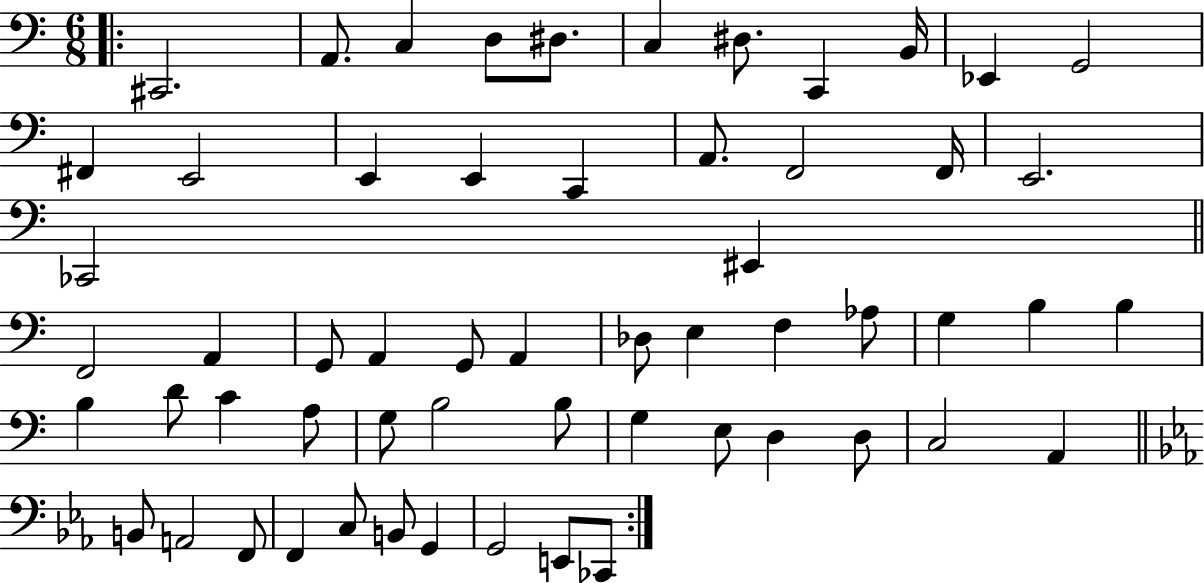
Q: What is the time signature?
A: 6/8